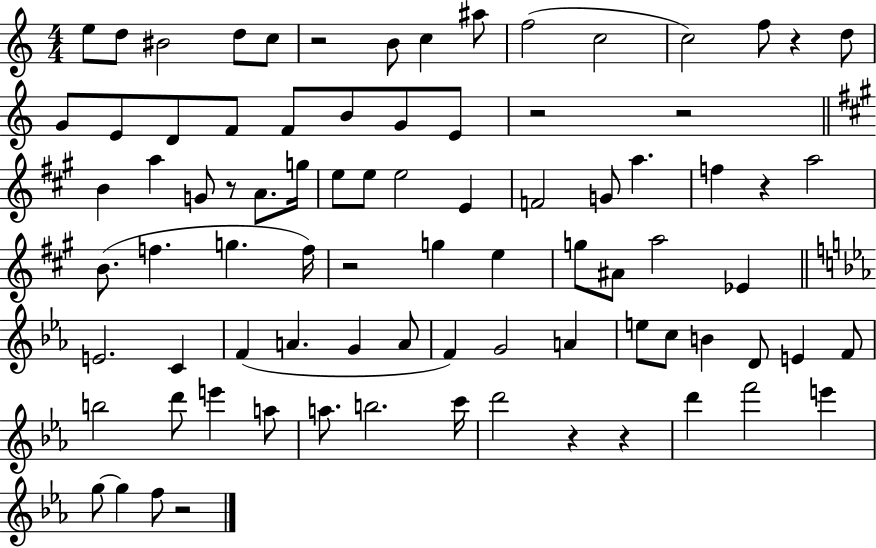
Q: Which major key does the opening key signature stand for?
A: C major